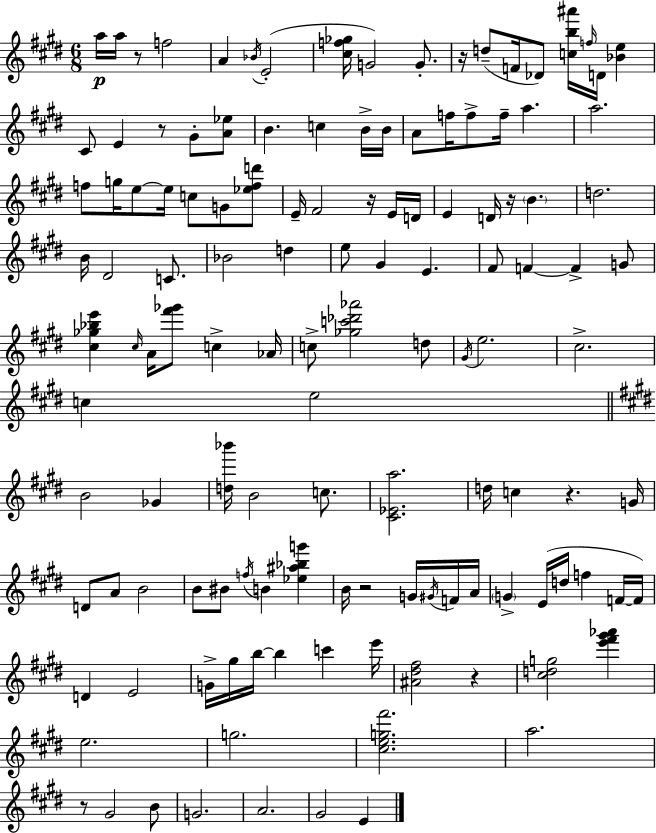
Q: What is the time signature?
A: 6/8